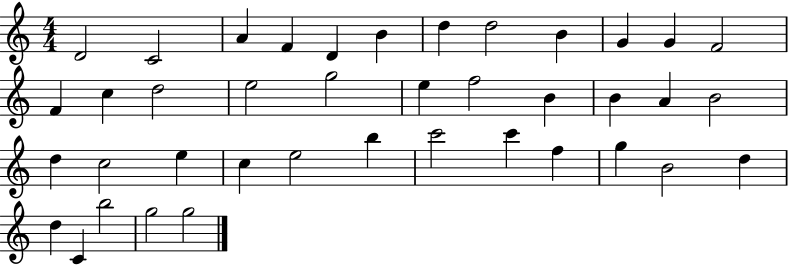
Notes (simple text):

D4/h C4/h A4/q F4/q D4/q B4/q D5/q D5/h B4/q G4/q G4/q F4/h F4/q C5/q D5/h E5/h G5/h E5/q F5/h B4/q B4/q A4/q B4/h D5/q C5/h E5/q C5/q E5/h B5/q C6/h C6/q F5/q G5/q B4/h D5/q D5/q C4/q B5/h G5/h G5/h